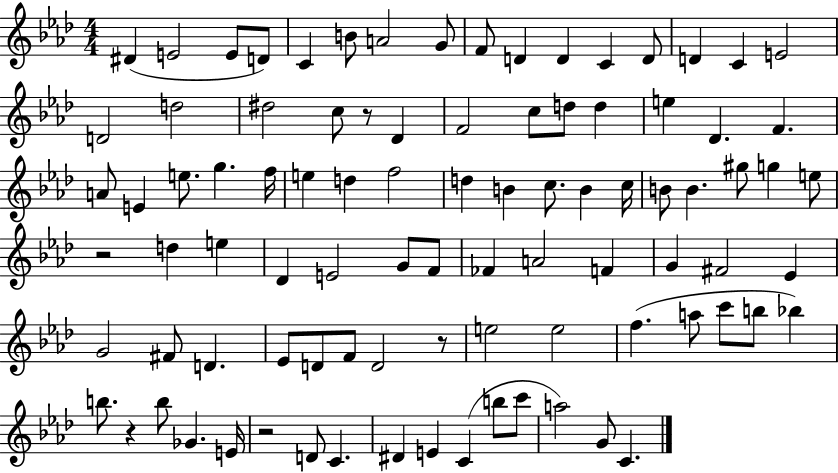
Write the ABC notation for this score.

X:1
T:
M:4/4
L:1/8
K:Ab
(^D2 =E4 =E =D) | C2 =B =A4 G | F =D2 =D2 C2 =D | =D2 C2 =E4 |
=D4 =d4 | ^d4 c z _D2 | F4 c =d =d2 | =e2 D3 F3 |
=A =E2 =e3/2 g3 f/2 | =e2 =d2 f4 | =d2 =B2 c3/2 =B2 c/2 | =B =B3 ^g =g2 =e |
z4 =d2 =e2 | D2 =E4 G F | _F2 =A4 =F2 | G2 ^F4 E2 |
G4 ^F =D3 | E =D F =D4 z | =e4 =e4 | (f3 =a c' =b _b2) |
=b3/2 z2 =b _G3 =E/2 | z4 =D C3 | ^D2 =E2 (C2 =b c' | =a4) G C3 |]